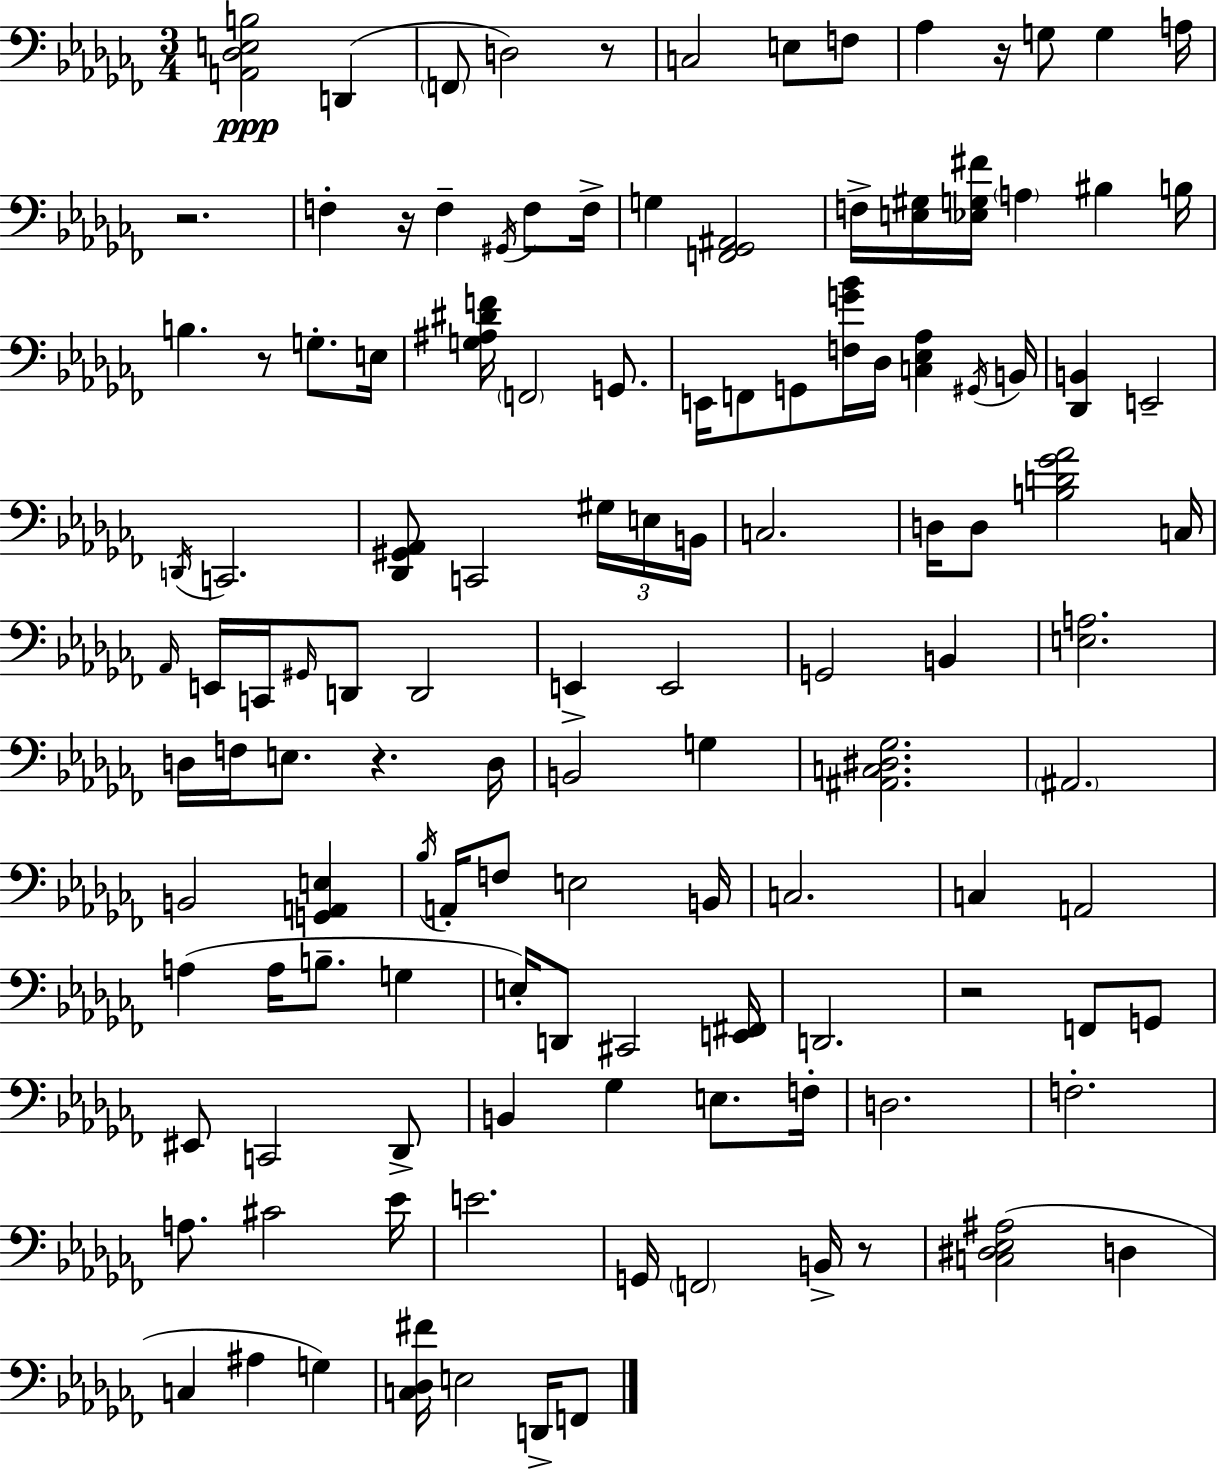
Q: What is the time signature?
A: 3/4